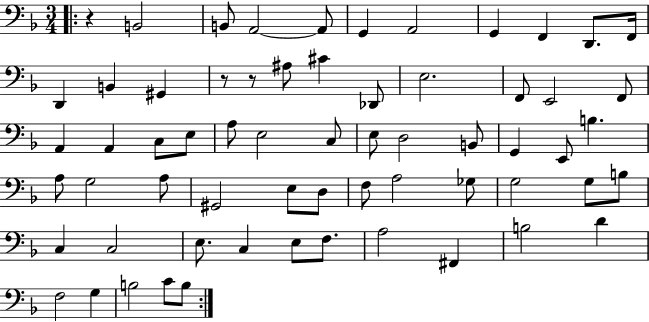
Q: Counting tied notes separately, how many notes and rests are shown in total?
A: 63